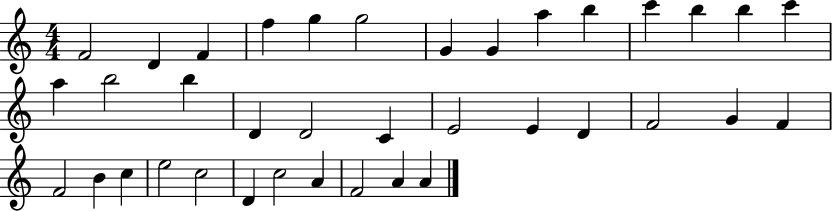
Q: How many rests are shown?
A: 0